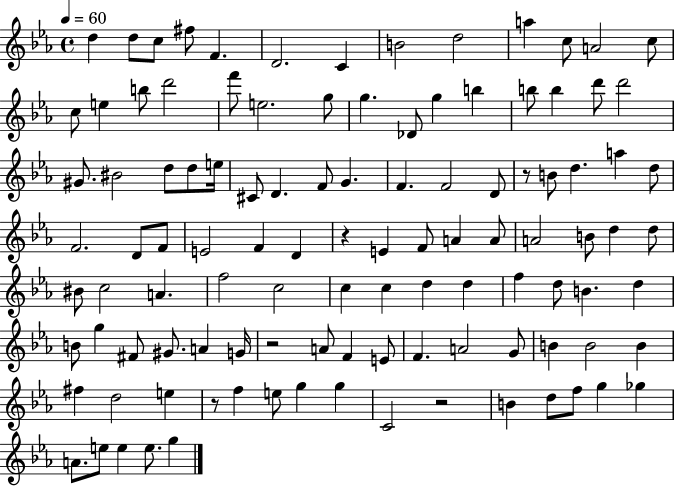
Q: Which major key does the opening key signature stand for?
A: Eb major